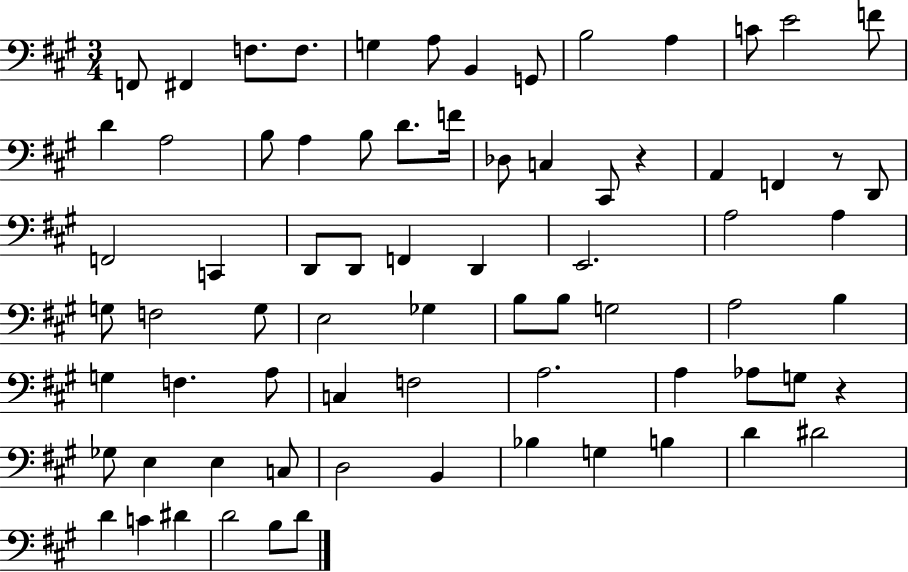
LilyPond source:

{
  \clef bass
  \numericTimeSignature
  \time 3/4
  \key a \major
  f,8 fis,4 f8. f8. | g4 a8 b,4 g,8 | b2 a4 | c'8 e'2 f'8 | \break d'4 a2 | b8 a4 b8 d'8. f'16 | des8 c4 cis,8 r4 | a,4 f,4 r8 d,8 | \break f,2 c,4 | d,8 d,8 f,4 d,4 | e,2. | a2 a4 | \break g8 f2 g8 | e2 ges4 | b8 b8 g2 | a2 b4 | \break g4 f4. a8 | c4 f2 | a2. | a4 aes8 g8 r4 | \break ges8 e4 e4 c8 | d2 b,4 | bes4 g4 b4 | d'4 dis'2 | \break d'4 c'4 dis'4 | d'2 b8 d'8 | \bar "|."
}